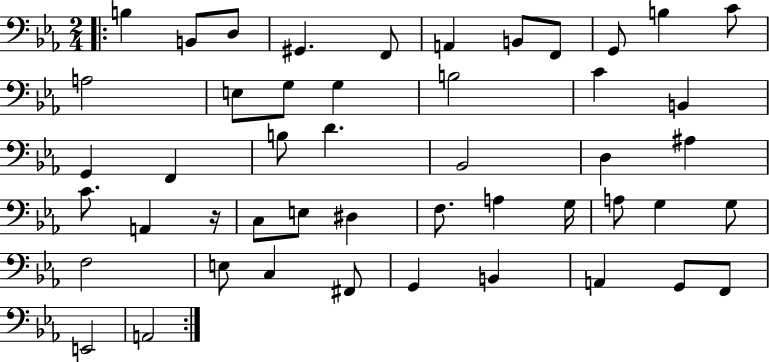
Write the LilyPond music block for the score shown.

{
  \clef bass
  \numericTimeSignature
  \time 2/4
  \key ees \major
  \repeat volta 2 { \bar ".|:" b4 b,8 d8 | gis,4. f,8 | a,4 b,8 f,8 | g,8 b4 c'8 | \break a2 | e8 g8 g4 | b2 | c'4 b,4 | \break g,4 f,4 | b8 d'4. | bes,2 | d4 ais4 | \break c'8. a,4 r16 | c8 e8 dis4 | f8. a4 g16 | a8 g4 g8 | \break f2 | e8 c4 fis,8 | g,4 b,4 | a,4 g,8 f,8 | \break e,2 | a,2 | }
}